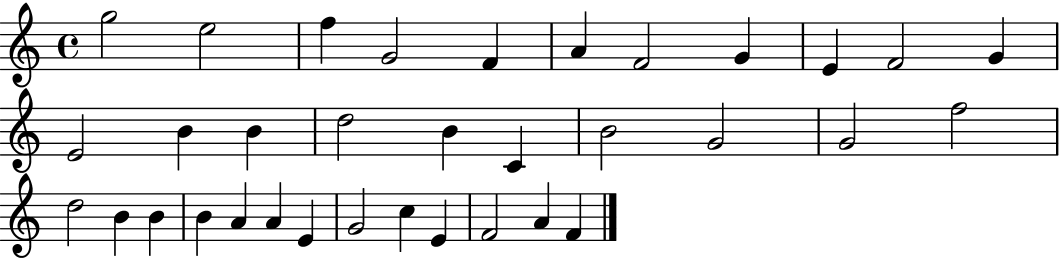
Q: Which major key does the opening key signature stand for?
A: C major